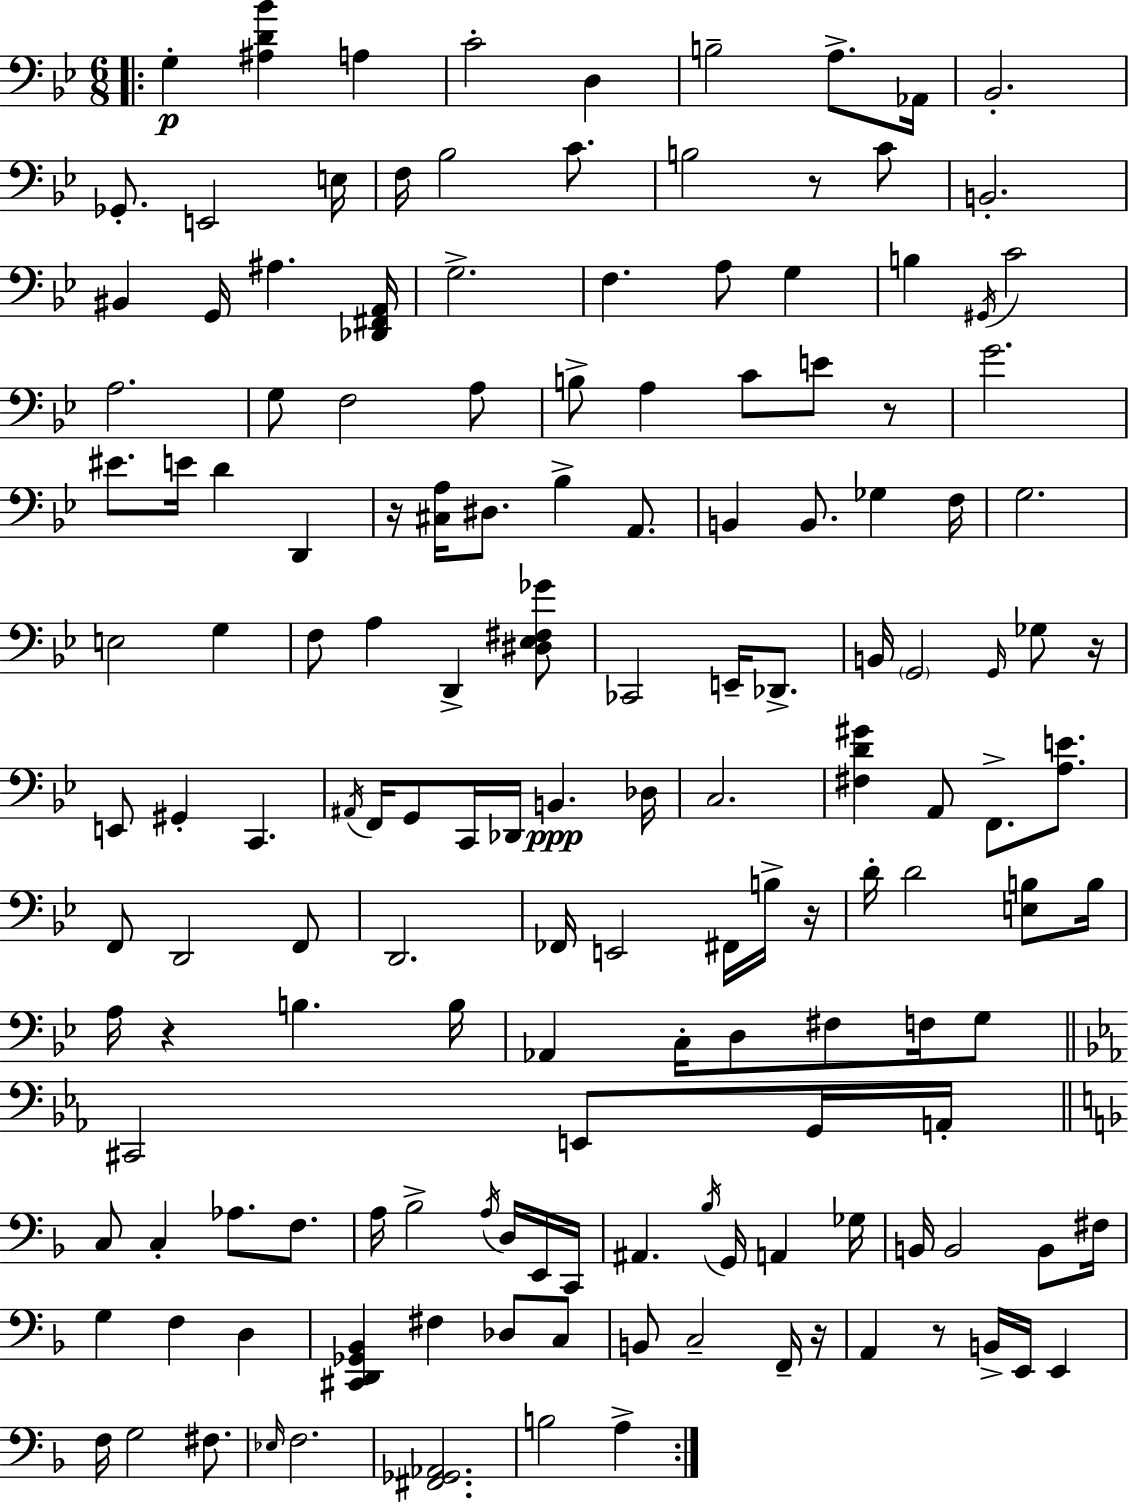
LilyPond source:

{
  \clef bass
  \numericTimeSignature
  \time 6/8
  \key g \minor
  \repeat volta 2 { \bar ".|:" g4-.\p <ais d' bes'>4 a4 | c'2-. d4 | b2-- a8.-> aes,16 | bes,2.-. | \break ges,8.-. e,2 e16 | f16 bes2 c'8. | b2 r8 c'8 | b,2.-. | \break bis,4 g,16 ais4. <des, fis, a,>16 | g2.-> | f4. a8 g4 | b4 \acciaccatura { gis,16 } c'2 | \break a2. | g8 f2 a8 | b8-> a4 c'8 e'8 r8 | g'2. | \break eis'8. e'16 d'4 d,4 | r16 <cis a>16 dis8. bes4-> a,8. | b,4 b,8. ges4 f16 | g2. | \break e2 g4 | f8 a4 d,4-> <dis ees fis ges'>8 | ces,2 e,16-- des,8.-> | b,16 \parenthesize g,2 \grace { g,16 } ges8 r16 | \break e,8 gis,4-. c,4. | \acciaccatura { ais,16 } f,16 g,8 c,16 des,16 b,4.\ppp des16 | c2. | <fis d' gis'>4 a,8 f,8.-> <a e'>8. | \break f,8 d,2 f,8 | d,2. | fes,16 e,2 fis,16 b16-> r16 | d'16-. d'2 <e b>8 b16 | \break a16 r4 b4. b16 | aes,4 c16-. d8 fis8 f16 g8 | \bar "||" \break \key c \minor cis,2 e,8 g,16 a,16-. | \bar "||" \break \key f \major c8 c4-. aes8. f8. | a16 bes2-> \acciaccatura { a16 } d16 e,16 c,16 | ais,4. \acciaccatura { bes16 } g,16 a,4 ges16 | b,16 b,2 b,8 fis16 | \break g4 f4 d4 | <cis, d, ges, bes,>4 fis4 des8 c8 | b,8 c2-- f,16-- r16 | a,4 r8 b,16-> e,16 e,4 | \break f16 g2 fis8. | \grace { ees16 } f2. | <fis, ges, aes,>2. | b2 a4-> | \break }
}